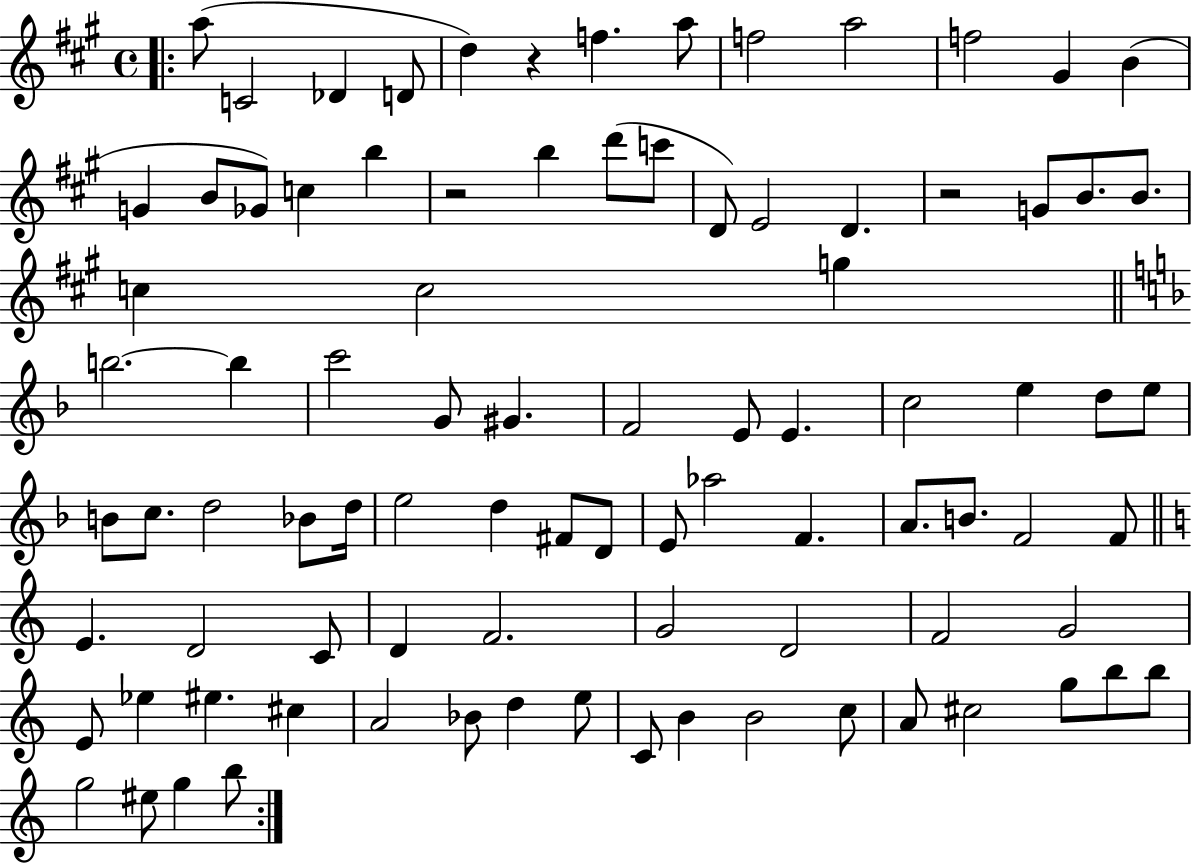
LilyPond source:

{
  \clef treble
  \time 4/4
  \defaultTimeSignature
  \key a \major
  \repeat volta 2 { \bar ".|:" a''8( c'2 des'4 d'8 | d''4) r4 f''4. a''8 | f''2 a''2 | f''2 gis'4 b'4( | \break g'4 b'8 ges'8) c''4 b''4 | r2 b''4 d'''8( c'''8 | d'8) e'2 d'4. | r2 g'8 b'8. b'8. | \break c''4 c''2 g''4 | \bar "||" \break \key f \major b''2.~ b''4 | c'''2 g'8 gis'4. | f'2 e'8 e'4. | c''2 e''4 d''8 e''8 | \break b'8 c''8. d''2 bes'8 d''16 | e''2 d''4 fis'8 d'8 | e'8 aes''2 f'4. | a'8. b'8. f'2 f'8 | \break \bar "||" \break \key c \major e'4. d'2 c'8 | d'4 f'2. | g'2 d'2 | f'2 g'2 | \break e'8 ees''4 eis''4. cis''4 | a'2 bes'8 d''4 e''8 | c'8 b'4 b'2 c''8 | a'8 cis''2 g''8 b''8 b''8 | \break g''2 eis''8 g''4 b''8 | }
}